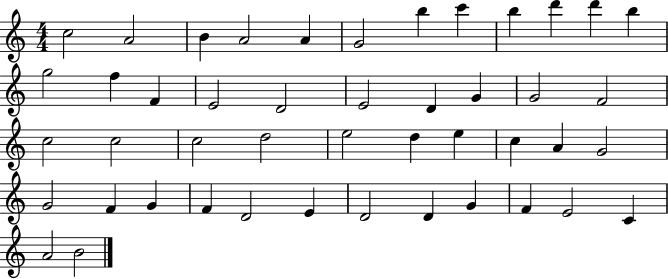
X:1
T:
M:4/4
L:1/8
K:C
c4 A4 | B2 A4 A2 | G4 b2 c'2 | b2 d'2 d'2 b2 |
g4 f2 F2 | E4 D4 | E4 D2 G2 | G4 F4 |
c4 c4 | c4 d4 | e4 d2 e2 | c2 A2 G4 |
G4 F2 G2 | F2 D4 E2 | D4 D2 G2 | F2 E4 C2 |
A4 B4 |]